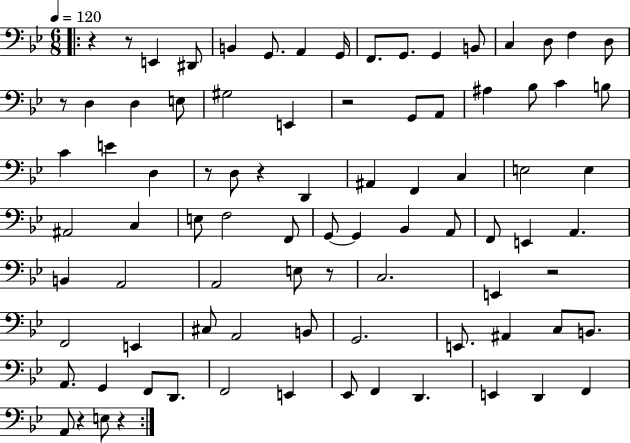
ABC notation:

X:1
T:
M:6/8
L:1/8
Q:1/4=120
K:Bb clef=bass
|: z2 z =E,,2 ^D,, | =B,,2 G,,3/2 A,,2 G,,/2 | F,,3/2 G,,3/2 G,,2 =B,, | C,2 D, F,2 D, |
z D,2 D,2 =E, | ^G,4 =E,,2 | z4 G,, A,, | ^A,2 B, C2 =B, |
C2 =E2 D,2 | z D, z2 D,,2 | ^A,,2 F,,2 C,2 | =E,4 =E,2 |
^A,,4 C,2 | =E, F,4 F,, | G,,- G,,2 B,,2 A,, | F,, =E,,2 A,,3 |
=B,,2 A,,4 | A,,4 =E, z | C,6 | =E,,2 z4 |
F,,4 =E,,2 | ^C, A,,4 =B,, | G,,6 | =E,,3/2 ^A,,2 C, =B,,3/2 |
A,,3/2 G,,2 F,, D,,3/2 | F,,4 =E,,2 | E,, F,,2 D,,3 | =E,,2 D,,2 F,,2 |
A,, z2 =E, z2 :|